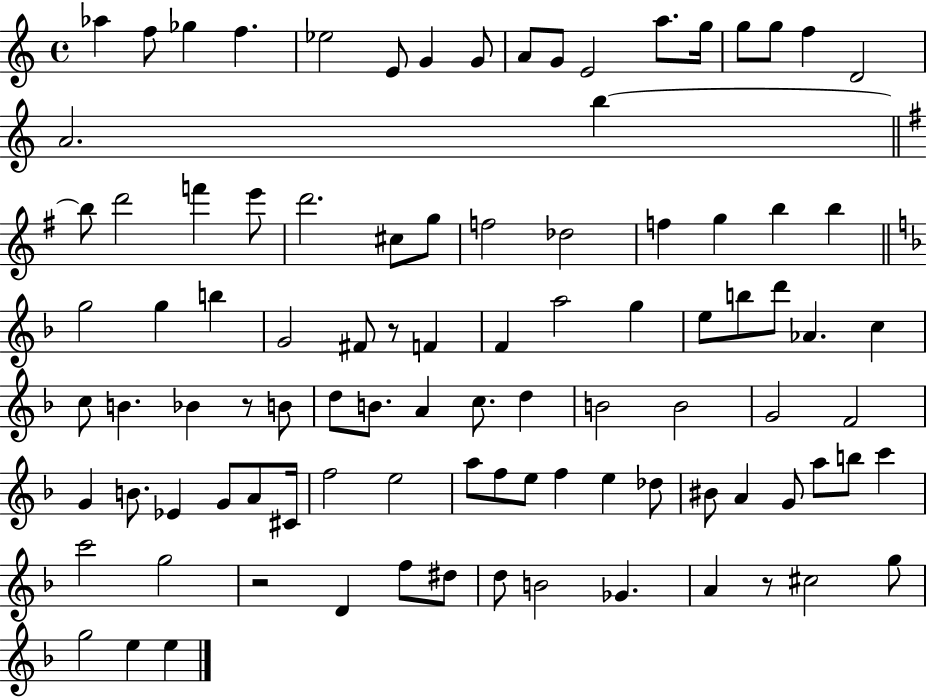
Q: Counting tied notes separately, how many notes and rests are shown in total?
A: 97